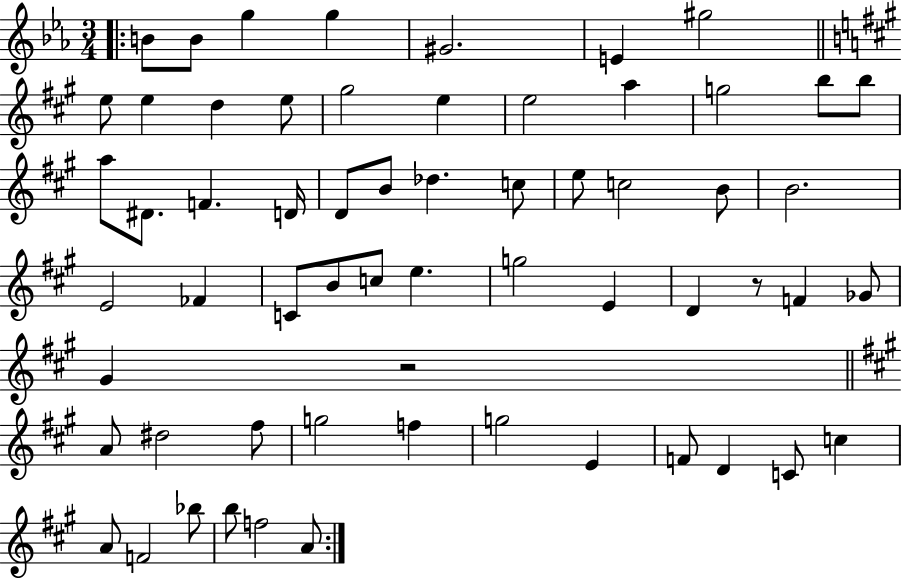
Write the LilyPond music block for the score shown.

{
  \clef treble
  \numericTimeSignature
  \time 3/4
  \key ees \major
  \repeat volta 2 { \bar ".|:" b'8 b'8 g''4 g''4 | gis'2. | e'4 gis''2 | \bar "||" \break \key a \major e''8 e''4 d''4 e''8 | gis''2 e''4 | e''2 a''4 | g''2 b''8 b''8 | \break a''8 dis'8. f'4. d'16 | d'8 b'8 des''4. c''8 | e''8 c''2 b'8 | b'2. | \break e'2 fes'4 | c'8 b'8 c''8 e''4. | g''2 e'4 | d'4 r8 f'4 ges'8 | \break gis'4 r2 | \bar "||" \break \key a \major a'8 dis''2 fis''8 | g''2 f''4 | g''2 e'4 | f'8 d'4 c'8 c''4 | \break a'8 f'2 bes''8 | b''8 f''2 a'8 | }
}